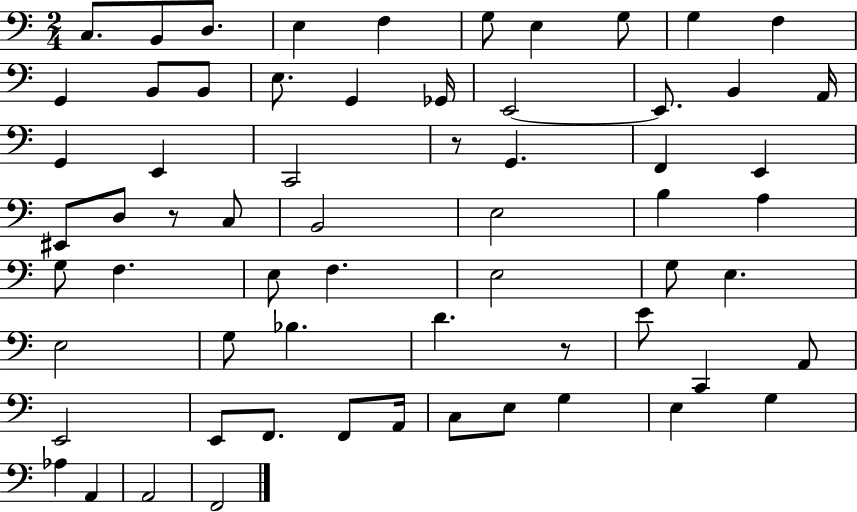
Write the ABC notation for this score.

X:1
T:
M:2/4
L:1/8
K:C clef=bass
C,3/2 B,, D,3/2 | E,2 F,2 | G, E,2 G, | G,2 F,2 |
G,,2 B,, B,, | E,3/2 G,,2 _G,,/2 | E,,4- | E,,3/2 B,,2 A,,/2 |
G,,2 E,,2 | C,,4 | z G,,3 | F,,2 E,,2 |
^E,, D, z C, | B,,4 | E,4 | B,2 A,2 |
G, F,3 | E, F,3 | E,4 | G, E,3 |
E,4 | G, _B,3 | D3 z | E C,,2 A,, |
E,,4 | E,, F,,3/2 F,, A,,/2 | C, E, G,2 | E,2 G,2 |
_A,2 =A,,2 | A,,4 | F,,4 |]